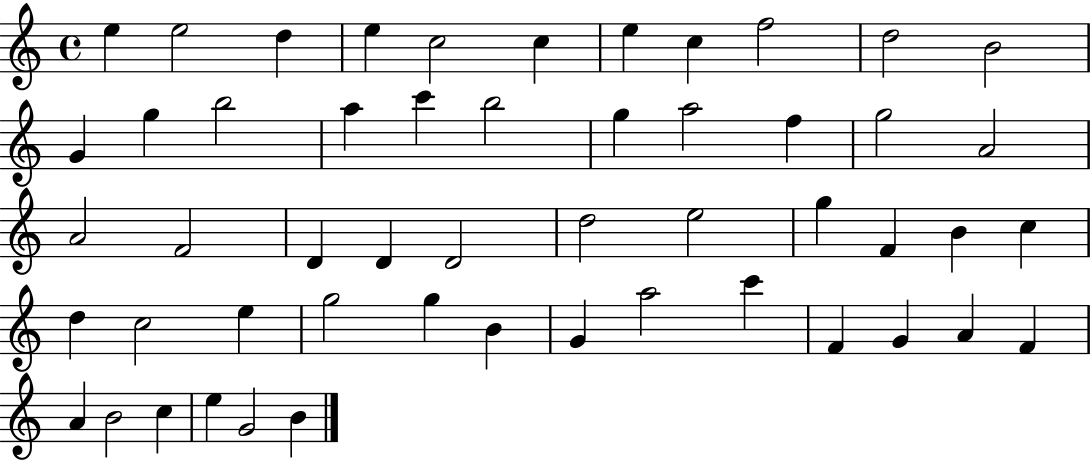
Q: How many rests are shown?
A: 0